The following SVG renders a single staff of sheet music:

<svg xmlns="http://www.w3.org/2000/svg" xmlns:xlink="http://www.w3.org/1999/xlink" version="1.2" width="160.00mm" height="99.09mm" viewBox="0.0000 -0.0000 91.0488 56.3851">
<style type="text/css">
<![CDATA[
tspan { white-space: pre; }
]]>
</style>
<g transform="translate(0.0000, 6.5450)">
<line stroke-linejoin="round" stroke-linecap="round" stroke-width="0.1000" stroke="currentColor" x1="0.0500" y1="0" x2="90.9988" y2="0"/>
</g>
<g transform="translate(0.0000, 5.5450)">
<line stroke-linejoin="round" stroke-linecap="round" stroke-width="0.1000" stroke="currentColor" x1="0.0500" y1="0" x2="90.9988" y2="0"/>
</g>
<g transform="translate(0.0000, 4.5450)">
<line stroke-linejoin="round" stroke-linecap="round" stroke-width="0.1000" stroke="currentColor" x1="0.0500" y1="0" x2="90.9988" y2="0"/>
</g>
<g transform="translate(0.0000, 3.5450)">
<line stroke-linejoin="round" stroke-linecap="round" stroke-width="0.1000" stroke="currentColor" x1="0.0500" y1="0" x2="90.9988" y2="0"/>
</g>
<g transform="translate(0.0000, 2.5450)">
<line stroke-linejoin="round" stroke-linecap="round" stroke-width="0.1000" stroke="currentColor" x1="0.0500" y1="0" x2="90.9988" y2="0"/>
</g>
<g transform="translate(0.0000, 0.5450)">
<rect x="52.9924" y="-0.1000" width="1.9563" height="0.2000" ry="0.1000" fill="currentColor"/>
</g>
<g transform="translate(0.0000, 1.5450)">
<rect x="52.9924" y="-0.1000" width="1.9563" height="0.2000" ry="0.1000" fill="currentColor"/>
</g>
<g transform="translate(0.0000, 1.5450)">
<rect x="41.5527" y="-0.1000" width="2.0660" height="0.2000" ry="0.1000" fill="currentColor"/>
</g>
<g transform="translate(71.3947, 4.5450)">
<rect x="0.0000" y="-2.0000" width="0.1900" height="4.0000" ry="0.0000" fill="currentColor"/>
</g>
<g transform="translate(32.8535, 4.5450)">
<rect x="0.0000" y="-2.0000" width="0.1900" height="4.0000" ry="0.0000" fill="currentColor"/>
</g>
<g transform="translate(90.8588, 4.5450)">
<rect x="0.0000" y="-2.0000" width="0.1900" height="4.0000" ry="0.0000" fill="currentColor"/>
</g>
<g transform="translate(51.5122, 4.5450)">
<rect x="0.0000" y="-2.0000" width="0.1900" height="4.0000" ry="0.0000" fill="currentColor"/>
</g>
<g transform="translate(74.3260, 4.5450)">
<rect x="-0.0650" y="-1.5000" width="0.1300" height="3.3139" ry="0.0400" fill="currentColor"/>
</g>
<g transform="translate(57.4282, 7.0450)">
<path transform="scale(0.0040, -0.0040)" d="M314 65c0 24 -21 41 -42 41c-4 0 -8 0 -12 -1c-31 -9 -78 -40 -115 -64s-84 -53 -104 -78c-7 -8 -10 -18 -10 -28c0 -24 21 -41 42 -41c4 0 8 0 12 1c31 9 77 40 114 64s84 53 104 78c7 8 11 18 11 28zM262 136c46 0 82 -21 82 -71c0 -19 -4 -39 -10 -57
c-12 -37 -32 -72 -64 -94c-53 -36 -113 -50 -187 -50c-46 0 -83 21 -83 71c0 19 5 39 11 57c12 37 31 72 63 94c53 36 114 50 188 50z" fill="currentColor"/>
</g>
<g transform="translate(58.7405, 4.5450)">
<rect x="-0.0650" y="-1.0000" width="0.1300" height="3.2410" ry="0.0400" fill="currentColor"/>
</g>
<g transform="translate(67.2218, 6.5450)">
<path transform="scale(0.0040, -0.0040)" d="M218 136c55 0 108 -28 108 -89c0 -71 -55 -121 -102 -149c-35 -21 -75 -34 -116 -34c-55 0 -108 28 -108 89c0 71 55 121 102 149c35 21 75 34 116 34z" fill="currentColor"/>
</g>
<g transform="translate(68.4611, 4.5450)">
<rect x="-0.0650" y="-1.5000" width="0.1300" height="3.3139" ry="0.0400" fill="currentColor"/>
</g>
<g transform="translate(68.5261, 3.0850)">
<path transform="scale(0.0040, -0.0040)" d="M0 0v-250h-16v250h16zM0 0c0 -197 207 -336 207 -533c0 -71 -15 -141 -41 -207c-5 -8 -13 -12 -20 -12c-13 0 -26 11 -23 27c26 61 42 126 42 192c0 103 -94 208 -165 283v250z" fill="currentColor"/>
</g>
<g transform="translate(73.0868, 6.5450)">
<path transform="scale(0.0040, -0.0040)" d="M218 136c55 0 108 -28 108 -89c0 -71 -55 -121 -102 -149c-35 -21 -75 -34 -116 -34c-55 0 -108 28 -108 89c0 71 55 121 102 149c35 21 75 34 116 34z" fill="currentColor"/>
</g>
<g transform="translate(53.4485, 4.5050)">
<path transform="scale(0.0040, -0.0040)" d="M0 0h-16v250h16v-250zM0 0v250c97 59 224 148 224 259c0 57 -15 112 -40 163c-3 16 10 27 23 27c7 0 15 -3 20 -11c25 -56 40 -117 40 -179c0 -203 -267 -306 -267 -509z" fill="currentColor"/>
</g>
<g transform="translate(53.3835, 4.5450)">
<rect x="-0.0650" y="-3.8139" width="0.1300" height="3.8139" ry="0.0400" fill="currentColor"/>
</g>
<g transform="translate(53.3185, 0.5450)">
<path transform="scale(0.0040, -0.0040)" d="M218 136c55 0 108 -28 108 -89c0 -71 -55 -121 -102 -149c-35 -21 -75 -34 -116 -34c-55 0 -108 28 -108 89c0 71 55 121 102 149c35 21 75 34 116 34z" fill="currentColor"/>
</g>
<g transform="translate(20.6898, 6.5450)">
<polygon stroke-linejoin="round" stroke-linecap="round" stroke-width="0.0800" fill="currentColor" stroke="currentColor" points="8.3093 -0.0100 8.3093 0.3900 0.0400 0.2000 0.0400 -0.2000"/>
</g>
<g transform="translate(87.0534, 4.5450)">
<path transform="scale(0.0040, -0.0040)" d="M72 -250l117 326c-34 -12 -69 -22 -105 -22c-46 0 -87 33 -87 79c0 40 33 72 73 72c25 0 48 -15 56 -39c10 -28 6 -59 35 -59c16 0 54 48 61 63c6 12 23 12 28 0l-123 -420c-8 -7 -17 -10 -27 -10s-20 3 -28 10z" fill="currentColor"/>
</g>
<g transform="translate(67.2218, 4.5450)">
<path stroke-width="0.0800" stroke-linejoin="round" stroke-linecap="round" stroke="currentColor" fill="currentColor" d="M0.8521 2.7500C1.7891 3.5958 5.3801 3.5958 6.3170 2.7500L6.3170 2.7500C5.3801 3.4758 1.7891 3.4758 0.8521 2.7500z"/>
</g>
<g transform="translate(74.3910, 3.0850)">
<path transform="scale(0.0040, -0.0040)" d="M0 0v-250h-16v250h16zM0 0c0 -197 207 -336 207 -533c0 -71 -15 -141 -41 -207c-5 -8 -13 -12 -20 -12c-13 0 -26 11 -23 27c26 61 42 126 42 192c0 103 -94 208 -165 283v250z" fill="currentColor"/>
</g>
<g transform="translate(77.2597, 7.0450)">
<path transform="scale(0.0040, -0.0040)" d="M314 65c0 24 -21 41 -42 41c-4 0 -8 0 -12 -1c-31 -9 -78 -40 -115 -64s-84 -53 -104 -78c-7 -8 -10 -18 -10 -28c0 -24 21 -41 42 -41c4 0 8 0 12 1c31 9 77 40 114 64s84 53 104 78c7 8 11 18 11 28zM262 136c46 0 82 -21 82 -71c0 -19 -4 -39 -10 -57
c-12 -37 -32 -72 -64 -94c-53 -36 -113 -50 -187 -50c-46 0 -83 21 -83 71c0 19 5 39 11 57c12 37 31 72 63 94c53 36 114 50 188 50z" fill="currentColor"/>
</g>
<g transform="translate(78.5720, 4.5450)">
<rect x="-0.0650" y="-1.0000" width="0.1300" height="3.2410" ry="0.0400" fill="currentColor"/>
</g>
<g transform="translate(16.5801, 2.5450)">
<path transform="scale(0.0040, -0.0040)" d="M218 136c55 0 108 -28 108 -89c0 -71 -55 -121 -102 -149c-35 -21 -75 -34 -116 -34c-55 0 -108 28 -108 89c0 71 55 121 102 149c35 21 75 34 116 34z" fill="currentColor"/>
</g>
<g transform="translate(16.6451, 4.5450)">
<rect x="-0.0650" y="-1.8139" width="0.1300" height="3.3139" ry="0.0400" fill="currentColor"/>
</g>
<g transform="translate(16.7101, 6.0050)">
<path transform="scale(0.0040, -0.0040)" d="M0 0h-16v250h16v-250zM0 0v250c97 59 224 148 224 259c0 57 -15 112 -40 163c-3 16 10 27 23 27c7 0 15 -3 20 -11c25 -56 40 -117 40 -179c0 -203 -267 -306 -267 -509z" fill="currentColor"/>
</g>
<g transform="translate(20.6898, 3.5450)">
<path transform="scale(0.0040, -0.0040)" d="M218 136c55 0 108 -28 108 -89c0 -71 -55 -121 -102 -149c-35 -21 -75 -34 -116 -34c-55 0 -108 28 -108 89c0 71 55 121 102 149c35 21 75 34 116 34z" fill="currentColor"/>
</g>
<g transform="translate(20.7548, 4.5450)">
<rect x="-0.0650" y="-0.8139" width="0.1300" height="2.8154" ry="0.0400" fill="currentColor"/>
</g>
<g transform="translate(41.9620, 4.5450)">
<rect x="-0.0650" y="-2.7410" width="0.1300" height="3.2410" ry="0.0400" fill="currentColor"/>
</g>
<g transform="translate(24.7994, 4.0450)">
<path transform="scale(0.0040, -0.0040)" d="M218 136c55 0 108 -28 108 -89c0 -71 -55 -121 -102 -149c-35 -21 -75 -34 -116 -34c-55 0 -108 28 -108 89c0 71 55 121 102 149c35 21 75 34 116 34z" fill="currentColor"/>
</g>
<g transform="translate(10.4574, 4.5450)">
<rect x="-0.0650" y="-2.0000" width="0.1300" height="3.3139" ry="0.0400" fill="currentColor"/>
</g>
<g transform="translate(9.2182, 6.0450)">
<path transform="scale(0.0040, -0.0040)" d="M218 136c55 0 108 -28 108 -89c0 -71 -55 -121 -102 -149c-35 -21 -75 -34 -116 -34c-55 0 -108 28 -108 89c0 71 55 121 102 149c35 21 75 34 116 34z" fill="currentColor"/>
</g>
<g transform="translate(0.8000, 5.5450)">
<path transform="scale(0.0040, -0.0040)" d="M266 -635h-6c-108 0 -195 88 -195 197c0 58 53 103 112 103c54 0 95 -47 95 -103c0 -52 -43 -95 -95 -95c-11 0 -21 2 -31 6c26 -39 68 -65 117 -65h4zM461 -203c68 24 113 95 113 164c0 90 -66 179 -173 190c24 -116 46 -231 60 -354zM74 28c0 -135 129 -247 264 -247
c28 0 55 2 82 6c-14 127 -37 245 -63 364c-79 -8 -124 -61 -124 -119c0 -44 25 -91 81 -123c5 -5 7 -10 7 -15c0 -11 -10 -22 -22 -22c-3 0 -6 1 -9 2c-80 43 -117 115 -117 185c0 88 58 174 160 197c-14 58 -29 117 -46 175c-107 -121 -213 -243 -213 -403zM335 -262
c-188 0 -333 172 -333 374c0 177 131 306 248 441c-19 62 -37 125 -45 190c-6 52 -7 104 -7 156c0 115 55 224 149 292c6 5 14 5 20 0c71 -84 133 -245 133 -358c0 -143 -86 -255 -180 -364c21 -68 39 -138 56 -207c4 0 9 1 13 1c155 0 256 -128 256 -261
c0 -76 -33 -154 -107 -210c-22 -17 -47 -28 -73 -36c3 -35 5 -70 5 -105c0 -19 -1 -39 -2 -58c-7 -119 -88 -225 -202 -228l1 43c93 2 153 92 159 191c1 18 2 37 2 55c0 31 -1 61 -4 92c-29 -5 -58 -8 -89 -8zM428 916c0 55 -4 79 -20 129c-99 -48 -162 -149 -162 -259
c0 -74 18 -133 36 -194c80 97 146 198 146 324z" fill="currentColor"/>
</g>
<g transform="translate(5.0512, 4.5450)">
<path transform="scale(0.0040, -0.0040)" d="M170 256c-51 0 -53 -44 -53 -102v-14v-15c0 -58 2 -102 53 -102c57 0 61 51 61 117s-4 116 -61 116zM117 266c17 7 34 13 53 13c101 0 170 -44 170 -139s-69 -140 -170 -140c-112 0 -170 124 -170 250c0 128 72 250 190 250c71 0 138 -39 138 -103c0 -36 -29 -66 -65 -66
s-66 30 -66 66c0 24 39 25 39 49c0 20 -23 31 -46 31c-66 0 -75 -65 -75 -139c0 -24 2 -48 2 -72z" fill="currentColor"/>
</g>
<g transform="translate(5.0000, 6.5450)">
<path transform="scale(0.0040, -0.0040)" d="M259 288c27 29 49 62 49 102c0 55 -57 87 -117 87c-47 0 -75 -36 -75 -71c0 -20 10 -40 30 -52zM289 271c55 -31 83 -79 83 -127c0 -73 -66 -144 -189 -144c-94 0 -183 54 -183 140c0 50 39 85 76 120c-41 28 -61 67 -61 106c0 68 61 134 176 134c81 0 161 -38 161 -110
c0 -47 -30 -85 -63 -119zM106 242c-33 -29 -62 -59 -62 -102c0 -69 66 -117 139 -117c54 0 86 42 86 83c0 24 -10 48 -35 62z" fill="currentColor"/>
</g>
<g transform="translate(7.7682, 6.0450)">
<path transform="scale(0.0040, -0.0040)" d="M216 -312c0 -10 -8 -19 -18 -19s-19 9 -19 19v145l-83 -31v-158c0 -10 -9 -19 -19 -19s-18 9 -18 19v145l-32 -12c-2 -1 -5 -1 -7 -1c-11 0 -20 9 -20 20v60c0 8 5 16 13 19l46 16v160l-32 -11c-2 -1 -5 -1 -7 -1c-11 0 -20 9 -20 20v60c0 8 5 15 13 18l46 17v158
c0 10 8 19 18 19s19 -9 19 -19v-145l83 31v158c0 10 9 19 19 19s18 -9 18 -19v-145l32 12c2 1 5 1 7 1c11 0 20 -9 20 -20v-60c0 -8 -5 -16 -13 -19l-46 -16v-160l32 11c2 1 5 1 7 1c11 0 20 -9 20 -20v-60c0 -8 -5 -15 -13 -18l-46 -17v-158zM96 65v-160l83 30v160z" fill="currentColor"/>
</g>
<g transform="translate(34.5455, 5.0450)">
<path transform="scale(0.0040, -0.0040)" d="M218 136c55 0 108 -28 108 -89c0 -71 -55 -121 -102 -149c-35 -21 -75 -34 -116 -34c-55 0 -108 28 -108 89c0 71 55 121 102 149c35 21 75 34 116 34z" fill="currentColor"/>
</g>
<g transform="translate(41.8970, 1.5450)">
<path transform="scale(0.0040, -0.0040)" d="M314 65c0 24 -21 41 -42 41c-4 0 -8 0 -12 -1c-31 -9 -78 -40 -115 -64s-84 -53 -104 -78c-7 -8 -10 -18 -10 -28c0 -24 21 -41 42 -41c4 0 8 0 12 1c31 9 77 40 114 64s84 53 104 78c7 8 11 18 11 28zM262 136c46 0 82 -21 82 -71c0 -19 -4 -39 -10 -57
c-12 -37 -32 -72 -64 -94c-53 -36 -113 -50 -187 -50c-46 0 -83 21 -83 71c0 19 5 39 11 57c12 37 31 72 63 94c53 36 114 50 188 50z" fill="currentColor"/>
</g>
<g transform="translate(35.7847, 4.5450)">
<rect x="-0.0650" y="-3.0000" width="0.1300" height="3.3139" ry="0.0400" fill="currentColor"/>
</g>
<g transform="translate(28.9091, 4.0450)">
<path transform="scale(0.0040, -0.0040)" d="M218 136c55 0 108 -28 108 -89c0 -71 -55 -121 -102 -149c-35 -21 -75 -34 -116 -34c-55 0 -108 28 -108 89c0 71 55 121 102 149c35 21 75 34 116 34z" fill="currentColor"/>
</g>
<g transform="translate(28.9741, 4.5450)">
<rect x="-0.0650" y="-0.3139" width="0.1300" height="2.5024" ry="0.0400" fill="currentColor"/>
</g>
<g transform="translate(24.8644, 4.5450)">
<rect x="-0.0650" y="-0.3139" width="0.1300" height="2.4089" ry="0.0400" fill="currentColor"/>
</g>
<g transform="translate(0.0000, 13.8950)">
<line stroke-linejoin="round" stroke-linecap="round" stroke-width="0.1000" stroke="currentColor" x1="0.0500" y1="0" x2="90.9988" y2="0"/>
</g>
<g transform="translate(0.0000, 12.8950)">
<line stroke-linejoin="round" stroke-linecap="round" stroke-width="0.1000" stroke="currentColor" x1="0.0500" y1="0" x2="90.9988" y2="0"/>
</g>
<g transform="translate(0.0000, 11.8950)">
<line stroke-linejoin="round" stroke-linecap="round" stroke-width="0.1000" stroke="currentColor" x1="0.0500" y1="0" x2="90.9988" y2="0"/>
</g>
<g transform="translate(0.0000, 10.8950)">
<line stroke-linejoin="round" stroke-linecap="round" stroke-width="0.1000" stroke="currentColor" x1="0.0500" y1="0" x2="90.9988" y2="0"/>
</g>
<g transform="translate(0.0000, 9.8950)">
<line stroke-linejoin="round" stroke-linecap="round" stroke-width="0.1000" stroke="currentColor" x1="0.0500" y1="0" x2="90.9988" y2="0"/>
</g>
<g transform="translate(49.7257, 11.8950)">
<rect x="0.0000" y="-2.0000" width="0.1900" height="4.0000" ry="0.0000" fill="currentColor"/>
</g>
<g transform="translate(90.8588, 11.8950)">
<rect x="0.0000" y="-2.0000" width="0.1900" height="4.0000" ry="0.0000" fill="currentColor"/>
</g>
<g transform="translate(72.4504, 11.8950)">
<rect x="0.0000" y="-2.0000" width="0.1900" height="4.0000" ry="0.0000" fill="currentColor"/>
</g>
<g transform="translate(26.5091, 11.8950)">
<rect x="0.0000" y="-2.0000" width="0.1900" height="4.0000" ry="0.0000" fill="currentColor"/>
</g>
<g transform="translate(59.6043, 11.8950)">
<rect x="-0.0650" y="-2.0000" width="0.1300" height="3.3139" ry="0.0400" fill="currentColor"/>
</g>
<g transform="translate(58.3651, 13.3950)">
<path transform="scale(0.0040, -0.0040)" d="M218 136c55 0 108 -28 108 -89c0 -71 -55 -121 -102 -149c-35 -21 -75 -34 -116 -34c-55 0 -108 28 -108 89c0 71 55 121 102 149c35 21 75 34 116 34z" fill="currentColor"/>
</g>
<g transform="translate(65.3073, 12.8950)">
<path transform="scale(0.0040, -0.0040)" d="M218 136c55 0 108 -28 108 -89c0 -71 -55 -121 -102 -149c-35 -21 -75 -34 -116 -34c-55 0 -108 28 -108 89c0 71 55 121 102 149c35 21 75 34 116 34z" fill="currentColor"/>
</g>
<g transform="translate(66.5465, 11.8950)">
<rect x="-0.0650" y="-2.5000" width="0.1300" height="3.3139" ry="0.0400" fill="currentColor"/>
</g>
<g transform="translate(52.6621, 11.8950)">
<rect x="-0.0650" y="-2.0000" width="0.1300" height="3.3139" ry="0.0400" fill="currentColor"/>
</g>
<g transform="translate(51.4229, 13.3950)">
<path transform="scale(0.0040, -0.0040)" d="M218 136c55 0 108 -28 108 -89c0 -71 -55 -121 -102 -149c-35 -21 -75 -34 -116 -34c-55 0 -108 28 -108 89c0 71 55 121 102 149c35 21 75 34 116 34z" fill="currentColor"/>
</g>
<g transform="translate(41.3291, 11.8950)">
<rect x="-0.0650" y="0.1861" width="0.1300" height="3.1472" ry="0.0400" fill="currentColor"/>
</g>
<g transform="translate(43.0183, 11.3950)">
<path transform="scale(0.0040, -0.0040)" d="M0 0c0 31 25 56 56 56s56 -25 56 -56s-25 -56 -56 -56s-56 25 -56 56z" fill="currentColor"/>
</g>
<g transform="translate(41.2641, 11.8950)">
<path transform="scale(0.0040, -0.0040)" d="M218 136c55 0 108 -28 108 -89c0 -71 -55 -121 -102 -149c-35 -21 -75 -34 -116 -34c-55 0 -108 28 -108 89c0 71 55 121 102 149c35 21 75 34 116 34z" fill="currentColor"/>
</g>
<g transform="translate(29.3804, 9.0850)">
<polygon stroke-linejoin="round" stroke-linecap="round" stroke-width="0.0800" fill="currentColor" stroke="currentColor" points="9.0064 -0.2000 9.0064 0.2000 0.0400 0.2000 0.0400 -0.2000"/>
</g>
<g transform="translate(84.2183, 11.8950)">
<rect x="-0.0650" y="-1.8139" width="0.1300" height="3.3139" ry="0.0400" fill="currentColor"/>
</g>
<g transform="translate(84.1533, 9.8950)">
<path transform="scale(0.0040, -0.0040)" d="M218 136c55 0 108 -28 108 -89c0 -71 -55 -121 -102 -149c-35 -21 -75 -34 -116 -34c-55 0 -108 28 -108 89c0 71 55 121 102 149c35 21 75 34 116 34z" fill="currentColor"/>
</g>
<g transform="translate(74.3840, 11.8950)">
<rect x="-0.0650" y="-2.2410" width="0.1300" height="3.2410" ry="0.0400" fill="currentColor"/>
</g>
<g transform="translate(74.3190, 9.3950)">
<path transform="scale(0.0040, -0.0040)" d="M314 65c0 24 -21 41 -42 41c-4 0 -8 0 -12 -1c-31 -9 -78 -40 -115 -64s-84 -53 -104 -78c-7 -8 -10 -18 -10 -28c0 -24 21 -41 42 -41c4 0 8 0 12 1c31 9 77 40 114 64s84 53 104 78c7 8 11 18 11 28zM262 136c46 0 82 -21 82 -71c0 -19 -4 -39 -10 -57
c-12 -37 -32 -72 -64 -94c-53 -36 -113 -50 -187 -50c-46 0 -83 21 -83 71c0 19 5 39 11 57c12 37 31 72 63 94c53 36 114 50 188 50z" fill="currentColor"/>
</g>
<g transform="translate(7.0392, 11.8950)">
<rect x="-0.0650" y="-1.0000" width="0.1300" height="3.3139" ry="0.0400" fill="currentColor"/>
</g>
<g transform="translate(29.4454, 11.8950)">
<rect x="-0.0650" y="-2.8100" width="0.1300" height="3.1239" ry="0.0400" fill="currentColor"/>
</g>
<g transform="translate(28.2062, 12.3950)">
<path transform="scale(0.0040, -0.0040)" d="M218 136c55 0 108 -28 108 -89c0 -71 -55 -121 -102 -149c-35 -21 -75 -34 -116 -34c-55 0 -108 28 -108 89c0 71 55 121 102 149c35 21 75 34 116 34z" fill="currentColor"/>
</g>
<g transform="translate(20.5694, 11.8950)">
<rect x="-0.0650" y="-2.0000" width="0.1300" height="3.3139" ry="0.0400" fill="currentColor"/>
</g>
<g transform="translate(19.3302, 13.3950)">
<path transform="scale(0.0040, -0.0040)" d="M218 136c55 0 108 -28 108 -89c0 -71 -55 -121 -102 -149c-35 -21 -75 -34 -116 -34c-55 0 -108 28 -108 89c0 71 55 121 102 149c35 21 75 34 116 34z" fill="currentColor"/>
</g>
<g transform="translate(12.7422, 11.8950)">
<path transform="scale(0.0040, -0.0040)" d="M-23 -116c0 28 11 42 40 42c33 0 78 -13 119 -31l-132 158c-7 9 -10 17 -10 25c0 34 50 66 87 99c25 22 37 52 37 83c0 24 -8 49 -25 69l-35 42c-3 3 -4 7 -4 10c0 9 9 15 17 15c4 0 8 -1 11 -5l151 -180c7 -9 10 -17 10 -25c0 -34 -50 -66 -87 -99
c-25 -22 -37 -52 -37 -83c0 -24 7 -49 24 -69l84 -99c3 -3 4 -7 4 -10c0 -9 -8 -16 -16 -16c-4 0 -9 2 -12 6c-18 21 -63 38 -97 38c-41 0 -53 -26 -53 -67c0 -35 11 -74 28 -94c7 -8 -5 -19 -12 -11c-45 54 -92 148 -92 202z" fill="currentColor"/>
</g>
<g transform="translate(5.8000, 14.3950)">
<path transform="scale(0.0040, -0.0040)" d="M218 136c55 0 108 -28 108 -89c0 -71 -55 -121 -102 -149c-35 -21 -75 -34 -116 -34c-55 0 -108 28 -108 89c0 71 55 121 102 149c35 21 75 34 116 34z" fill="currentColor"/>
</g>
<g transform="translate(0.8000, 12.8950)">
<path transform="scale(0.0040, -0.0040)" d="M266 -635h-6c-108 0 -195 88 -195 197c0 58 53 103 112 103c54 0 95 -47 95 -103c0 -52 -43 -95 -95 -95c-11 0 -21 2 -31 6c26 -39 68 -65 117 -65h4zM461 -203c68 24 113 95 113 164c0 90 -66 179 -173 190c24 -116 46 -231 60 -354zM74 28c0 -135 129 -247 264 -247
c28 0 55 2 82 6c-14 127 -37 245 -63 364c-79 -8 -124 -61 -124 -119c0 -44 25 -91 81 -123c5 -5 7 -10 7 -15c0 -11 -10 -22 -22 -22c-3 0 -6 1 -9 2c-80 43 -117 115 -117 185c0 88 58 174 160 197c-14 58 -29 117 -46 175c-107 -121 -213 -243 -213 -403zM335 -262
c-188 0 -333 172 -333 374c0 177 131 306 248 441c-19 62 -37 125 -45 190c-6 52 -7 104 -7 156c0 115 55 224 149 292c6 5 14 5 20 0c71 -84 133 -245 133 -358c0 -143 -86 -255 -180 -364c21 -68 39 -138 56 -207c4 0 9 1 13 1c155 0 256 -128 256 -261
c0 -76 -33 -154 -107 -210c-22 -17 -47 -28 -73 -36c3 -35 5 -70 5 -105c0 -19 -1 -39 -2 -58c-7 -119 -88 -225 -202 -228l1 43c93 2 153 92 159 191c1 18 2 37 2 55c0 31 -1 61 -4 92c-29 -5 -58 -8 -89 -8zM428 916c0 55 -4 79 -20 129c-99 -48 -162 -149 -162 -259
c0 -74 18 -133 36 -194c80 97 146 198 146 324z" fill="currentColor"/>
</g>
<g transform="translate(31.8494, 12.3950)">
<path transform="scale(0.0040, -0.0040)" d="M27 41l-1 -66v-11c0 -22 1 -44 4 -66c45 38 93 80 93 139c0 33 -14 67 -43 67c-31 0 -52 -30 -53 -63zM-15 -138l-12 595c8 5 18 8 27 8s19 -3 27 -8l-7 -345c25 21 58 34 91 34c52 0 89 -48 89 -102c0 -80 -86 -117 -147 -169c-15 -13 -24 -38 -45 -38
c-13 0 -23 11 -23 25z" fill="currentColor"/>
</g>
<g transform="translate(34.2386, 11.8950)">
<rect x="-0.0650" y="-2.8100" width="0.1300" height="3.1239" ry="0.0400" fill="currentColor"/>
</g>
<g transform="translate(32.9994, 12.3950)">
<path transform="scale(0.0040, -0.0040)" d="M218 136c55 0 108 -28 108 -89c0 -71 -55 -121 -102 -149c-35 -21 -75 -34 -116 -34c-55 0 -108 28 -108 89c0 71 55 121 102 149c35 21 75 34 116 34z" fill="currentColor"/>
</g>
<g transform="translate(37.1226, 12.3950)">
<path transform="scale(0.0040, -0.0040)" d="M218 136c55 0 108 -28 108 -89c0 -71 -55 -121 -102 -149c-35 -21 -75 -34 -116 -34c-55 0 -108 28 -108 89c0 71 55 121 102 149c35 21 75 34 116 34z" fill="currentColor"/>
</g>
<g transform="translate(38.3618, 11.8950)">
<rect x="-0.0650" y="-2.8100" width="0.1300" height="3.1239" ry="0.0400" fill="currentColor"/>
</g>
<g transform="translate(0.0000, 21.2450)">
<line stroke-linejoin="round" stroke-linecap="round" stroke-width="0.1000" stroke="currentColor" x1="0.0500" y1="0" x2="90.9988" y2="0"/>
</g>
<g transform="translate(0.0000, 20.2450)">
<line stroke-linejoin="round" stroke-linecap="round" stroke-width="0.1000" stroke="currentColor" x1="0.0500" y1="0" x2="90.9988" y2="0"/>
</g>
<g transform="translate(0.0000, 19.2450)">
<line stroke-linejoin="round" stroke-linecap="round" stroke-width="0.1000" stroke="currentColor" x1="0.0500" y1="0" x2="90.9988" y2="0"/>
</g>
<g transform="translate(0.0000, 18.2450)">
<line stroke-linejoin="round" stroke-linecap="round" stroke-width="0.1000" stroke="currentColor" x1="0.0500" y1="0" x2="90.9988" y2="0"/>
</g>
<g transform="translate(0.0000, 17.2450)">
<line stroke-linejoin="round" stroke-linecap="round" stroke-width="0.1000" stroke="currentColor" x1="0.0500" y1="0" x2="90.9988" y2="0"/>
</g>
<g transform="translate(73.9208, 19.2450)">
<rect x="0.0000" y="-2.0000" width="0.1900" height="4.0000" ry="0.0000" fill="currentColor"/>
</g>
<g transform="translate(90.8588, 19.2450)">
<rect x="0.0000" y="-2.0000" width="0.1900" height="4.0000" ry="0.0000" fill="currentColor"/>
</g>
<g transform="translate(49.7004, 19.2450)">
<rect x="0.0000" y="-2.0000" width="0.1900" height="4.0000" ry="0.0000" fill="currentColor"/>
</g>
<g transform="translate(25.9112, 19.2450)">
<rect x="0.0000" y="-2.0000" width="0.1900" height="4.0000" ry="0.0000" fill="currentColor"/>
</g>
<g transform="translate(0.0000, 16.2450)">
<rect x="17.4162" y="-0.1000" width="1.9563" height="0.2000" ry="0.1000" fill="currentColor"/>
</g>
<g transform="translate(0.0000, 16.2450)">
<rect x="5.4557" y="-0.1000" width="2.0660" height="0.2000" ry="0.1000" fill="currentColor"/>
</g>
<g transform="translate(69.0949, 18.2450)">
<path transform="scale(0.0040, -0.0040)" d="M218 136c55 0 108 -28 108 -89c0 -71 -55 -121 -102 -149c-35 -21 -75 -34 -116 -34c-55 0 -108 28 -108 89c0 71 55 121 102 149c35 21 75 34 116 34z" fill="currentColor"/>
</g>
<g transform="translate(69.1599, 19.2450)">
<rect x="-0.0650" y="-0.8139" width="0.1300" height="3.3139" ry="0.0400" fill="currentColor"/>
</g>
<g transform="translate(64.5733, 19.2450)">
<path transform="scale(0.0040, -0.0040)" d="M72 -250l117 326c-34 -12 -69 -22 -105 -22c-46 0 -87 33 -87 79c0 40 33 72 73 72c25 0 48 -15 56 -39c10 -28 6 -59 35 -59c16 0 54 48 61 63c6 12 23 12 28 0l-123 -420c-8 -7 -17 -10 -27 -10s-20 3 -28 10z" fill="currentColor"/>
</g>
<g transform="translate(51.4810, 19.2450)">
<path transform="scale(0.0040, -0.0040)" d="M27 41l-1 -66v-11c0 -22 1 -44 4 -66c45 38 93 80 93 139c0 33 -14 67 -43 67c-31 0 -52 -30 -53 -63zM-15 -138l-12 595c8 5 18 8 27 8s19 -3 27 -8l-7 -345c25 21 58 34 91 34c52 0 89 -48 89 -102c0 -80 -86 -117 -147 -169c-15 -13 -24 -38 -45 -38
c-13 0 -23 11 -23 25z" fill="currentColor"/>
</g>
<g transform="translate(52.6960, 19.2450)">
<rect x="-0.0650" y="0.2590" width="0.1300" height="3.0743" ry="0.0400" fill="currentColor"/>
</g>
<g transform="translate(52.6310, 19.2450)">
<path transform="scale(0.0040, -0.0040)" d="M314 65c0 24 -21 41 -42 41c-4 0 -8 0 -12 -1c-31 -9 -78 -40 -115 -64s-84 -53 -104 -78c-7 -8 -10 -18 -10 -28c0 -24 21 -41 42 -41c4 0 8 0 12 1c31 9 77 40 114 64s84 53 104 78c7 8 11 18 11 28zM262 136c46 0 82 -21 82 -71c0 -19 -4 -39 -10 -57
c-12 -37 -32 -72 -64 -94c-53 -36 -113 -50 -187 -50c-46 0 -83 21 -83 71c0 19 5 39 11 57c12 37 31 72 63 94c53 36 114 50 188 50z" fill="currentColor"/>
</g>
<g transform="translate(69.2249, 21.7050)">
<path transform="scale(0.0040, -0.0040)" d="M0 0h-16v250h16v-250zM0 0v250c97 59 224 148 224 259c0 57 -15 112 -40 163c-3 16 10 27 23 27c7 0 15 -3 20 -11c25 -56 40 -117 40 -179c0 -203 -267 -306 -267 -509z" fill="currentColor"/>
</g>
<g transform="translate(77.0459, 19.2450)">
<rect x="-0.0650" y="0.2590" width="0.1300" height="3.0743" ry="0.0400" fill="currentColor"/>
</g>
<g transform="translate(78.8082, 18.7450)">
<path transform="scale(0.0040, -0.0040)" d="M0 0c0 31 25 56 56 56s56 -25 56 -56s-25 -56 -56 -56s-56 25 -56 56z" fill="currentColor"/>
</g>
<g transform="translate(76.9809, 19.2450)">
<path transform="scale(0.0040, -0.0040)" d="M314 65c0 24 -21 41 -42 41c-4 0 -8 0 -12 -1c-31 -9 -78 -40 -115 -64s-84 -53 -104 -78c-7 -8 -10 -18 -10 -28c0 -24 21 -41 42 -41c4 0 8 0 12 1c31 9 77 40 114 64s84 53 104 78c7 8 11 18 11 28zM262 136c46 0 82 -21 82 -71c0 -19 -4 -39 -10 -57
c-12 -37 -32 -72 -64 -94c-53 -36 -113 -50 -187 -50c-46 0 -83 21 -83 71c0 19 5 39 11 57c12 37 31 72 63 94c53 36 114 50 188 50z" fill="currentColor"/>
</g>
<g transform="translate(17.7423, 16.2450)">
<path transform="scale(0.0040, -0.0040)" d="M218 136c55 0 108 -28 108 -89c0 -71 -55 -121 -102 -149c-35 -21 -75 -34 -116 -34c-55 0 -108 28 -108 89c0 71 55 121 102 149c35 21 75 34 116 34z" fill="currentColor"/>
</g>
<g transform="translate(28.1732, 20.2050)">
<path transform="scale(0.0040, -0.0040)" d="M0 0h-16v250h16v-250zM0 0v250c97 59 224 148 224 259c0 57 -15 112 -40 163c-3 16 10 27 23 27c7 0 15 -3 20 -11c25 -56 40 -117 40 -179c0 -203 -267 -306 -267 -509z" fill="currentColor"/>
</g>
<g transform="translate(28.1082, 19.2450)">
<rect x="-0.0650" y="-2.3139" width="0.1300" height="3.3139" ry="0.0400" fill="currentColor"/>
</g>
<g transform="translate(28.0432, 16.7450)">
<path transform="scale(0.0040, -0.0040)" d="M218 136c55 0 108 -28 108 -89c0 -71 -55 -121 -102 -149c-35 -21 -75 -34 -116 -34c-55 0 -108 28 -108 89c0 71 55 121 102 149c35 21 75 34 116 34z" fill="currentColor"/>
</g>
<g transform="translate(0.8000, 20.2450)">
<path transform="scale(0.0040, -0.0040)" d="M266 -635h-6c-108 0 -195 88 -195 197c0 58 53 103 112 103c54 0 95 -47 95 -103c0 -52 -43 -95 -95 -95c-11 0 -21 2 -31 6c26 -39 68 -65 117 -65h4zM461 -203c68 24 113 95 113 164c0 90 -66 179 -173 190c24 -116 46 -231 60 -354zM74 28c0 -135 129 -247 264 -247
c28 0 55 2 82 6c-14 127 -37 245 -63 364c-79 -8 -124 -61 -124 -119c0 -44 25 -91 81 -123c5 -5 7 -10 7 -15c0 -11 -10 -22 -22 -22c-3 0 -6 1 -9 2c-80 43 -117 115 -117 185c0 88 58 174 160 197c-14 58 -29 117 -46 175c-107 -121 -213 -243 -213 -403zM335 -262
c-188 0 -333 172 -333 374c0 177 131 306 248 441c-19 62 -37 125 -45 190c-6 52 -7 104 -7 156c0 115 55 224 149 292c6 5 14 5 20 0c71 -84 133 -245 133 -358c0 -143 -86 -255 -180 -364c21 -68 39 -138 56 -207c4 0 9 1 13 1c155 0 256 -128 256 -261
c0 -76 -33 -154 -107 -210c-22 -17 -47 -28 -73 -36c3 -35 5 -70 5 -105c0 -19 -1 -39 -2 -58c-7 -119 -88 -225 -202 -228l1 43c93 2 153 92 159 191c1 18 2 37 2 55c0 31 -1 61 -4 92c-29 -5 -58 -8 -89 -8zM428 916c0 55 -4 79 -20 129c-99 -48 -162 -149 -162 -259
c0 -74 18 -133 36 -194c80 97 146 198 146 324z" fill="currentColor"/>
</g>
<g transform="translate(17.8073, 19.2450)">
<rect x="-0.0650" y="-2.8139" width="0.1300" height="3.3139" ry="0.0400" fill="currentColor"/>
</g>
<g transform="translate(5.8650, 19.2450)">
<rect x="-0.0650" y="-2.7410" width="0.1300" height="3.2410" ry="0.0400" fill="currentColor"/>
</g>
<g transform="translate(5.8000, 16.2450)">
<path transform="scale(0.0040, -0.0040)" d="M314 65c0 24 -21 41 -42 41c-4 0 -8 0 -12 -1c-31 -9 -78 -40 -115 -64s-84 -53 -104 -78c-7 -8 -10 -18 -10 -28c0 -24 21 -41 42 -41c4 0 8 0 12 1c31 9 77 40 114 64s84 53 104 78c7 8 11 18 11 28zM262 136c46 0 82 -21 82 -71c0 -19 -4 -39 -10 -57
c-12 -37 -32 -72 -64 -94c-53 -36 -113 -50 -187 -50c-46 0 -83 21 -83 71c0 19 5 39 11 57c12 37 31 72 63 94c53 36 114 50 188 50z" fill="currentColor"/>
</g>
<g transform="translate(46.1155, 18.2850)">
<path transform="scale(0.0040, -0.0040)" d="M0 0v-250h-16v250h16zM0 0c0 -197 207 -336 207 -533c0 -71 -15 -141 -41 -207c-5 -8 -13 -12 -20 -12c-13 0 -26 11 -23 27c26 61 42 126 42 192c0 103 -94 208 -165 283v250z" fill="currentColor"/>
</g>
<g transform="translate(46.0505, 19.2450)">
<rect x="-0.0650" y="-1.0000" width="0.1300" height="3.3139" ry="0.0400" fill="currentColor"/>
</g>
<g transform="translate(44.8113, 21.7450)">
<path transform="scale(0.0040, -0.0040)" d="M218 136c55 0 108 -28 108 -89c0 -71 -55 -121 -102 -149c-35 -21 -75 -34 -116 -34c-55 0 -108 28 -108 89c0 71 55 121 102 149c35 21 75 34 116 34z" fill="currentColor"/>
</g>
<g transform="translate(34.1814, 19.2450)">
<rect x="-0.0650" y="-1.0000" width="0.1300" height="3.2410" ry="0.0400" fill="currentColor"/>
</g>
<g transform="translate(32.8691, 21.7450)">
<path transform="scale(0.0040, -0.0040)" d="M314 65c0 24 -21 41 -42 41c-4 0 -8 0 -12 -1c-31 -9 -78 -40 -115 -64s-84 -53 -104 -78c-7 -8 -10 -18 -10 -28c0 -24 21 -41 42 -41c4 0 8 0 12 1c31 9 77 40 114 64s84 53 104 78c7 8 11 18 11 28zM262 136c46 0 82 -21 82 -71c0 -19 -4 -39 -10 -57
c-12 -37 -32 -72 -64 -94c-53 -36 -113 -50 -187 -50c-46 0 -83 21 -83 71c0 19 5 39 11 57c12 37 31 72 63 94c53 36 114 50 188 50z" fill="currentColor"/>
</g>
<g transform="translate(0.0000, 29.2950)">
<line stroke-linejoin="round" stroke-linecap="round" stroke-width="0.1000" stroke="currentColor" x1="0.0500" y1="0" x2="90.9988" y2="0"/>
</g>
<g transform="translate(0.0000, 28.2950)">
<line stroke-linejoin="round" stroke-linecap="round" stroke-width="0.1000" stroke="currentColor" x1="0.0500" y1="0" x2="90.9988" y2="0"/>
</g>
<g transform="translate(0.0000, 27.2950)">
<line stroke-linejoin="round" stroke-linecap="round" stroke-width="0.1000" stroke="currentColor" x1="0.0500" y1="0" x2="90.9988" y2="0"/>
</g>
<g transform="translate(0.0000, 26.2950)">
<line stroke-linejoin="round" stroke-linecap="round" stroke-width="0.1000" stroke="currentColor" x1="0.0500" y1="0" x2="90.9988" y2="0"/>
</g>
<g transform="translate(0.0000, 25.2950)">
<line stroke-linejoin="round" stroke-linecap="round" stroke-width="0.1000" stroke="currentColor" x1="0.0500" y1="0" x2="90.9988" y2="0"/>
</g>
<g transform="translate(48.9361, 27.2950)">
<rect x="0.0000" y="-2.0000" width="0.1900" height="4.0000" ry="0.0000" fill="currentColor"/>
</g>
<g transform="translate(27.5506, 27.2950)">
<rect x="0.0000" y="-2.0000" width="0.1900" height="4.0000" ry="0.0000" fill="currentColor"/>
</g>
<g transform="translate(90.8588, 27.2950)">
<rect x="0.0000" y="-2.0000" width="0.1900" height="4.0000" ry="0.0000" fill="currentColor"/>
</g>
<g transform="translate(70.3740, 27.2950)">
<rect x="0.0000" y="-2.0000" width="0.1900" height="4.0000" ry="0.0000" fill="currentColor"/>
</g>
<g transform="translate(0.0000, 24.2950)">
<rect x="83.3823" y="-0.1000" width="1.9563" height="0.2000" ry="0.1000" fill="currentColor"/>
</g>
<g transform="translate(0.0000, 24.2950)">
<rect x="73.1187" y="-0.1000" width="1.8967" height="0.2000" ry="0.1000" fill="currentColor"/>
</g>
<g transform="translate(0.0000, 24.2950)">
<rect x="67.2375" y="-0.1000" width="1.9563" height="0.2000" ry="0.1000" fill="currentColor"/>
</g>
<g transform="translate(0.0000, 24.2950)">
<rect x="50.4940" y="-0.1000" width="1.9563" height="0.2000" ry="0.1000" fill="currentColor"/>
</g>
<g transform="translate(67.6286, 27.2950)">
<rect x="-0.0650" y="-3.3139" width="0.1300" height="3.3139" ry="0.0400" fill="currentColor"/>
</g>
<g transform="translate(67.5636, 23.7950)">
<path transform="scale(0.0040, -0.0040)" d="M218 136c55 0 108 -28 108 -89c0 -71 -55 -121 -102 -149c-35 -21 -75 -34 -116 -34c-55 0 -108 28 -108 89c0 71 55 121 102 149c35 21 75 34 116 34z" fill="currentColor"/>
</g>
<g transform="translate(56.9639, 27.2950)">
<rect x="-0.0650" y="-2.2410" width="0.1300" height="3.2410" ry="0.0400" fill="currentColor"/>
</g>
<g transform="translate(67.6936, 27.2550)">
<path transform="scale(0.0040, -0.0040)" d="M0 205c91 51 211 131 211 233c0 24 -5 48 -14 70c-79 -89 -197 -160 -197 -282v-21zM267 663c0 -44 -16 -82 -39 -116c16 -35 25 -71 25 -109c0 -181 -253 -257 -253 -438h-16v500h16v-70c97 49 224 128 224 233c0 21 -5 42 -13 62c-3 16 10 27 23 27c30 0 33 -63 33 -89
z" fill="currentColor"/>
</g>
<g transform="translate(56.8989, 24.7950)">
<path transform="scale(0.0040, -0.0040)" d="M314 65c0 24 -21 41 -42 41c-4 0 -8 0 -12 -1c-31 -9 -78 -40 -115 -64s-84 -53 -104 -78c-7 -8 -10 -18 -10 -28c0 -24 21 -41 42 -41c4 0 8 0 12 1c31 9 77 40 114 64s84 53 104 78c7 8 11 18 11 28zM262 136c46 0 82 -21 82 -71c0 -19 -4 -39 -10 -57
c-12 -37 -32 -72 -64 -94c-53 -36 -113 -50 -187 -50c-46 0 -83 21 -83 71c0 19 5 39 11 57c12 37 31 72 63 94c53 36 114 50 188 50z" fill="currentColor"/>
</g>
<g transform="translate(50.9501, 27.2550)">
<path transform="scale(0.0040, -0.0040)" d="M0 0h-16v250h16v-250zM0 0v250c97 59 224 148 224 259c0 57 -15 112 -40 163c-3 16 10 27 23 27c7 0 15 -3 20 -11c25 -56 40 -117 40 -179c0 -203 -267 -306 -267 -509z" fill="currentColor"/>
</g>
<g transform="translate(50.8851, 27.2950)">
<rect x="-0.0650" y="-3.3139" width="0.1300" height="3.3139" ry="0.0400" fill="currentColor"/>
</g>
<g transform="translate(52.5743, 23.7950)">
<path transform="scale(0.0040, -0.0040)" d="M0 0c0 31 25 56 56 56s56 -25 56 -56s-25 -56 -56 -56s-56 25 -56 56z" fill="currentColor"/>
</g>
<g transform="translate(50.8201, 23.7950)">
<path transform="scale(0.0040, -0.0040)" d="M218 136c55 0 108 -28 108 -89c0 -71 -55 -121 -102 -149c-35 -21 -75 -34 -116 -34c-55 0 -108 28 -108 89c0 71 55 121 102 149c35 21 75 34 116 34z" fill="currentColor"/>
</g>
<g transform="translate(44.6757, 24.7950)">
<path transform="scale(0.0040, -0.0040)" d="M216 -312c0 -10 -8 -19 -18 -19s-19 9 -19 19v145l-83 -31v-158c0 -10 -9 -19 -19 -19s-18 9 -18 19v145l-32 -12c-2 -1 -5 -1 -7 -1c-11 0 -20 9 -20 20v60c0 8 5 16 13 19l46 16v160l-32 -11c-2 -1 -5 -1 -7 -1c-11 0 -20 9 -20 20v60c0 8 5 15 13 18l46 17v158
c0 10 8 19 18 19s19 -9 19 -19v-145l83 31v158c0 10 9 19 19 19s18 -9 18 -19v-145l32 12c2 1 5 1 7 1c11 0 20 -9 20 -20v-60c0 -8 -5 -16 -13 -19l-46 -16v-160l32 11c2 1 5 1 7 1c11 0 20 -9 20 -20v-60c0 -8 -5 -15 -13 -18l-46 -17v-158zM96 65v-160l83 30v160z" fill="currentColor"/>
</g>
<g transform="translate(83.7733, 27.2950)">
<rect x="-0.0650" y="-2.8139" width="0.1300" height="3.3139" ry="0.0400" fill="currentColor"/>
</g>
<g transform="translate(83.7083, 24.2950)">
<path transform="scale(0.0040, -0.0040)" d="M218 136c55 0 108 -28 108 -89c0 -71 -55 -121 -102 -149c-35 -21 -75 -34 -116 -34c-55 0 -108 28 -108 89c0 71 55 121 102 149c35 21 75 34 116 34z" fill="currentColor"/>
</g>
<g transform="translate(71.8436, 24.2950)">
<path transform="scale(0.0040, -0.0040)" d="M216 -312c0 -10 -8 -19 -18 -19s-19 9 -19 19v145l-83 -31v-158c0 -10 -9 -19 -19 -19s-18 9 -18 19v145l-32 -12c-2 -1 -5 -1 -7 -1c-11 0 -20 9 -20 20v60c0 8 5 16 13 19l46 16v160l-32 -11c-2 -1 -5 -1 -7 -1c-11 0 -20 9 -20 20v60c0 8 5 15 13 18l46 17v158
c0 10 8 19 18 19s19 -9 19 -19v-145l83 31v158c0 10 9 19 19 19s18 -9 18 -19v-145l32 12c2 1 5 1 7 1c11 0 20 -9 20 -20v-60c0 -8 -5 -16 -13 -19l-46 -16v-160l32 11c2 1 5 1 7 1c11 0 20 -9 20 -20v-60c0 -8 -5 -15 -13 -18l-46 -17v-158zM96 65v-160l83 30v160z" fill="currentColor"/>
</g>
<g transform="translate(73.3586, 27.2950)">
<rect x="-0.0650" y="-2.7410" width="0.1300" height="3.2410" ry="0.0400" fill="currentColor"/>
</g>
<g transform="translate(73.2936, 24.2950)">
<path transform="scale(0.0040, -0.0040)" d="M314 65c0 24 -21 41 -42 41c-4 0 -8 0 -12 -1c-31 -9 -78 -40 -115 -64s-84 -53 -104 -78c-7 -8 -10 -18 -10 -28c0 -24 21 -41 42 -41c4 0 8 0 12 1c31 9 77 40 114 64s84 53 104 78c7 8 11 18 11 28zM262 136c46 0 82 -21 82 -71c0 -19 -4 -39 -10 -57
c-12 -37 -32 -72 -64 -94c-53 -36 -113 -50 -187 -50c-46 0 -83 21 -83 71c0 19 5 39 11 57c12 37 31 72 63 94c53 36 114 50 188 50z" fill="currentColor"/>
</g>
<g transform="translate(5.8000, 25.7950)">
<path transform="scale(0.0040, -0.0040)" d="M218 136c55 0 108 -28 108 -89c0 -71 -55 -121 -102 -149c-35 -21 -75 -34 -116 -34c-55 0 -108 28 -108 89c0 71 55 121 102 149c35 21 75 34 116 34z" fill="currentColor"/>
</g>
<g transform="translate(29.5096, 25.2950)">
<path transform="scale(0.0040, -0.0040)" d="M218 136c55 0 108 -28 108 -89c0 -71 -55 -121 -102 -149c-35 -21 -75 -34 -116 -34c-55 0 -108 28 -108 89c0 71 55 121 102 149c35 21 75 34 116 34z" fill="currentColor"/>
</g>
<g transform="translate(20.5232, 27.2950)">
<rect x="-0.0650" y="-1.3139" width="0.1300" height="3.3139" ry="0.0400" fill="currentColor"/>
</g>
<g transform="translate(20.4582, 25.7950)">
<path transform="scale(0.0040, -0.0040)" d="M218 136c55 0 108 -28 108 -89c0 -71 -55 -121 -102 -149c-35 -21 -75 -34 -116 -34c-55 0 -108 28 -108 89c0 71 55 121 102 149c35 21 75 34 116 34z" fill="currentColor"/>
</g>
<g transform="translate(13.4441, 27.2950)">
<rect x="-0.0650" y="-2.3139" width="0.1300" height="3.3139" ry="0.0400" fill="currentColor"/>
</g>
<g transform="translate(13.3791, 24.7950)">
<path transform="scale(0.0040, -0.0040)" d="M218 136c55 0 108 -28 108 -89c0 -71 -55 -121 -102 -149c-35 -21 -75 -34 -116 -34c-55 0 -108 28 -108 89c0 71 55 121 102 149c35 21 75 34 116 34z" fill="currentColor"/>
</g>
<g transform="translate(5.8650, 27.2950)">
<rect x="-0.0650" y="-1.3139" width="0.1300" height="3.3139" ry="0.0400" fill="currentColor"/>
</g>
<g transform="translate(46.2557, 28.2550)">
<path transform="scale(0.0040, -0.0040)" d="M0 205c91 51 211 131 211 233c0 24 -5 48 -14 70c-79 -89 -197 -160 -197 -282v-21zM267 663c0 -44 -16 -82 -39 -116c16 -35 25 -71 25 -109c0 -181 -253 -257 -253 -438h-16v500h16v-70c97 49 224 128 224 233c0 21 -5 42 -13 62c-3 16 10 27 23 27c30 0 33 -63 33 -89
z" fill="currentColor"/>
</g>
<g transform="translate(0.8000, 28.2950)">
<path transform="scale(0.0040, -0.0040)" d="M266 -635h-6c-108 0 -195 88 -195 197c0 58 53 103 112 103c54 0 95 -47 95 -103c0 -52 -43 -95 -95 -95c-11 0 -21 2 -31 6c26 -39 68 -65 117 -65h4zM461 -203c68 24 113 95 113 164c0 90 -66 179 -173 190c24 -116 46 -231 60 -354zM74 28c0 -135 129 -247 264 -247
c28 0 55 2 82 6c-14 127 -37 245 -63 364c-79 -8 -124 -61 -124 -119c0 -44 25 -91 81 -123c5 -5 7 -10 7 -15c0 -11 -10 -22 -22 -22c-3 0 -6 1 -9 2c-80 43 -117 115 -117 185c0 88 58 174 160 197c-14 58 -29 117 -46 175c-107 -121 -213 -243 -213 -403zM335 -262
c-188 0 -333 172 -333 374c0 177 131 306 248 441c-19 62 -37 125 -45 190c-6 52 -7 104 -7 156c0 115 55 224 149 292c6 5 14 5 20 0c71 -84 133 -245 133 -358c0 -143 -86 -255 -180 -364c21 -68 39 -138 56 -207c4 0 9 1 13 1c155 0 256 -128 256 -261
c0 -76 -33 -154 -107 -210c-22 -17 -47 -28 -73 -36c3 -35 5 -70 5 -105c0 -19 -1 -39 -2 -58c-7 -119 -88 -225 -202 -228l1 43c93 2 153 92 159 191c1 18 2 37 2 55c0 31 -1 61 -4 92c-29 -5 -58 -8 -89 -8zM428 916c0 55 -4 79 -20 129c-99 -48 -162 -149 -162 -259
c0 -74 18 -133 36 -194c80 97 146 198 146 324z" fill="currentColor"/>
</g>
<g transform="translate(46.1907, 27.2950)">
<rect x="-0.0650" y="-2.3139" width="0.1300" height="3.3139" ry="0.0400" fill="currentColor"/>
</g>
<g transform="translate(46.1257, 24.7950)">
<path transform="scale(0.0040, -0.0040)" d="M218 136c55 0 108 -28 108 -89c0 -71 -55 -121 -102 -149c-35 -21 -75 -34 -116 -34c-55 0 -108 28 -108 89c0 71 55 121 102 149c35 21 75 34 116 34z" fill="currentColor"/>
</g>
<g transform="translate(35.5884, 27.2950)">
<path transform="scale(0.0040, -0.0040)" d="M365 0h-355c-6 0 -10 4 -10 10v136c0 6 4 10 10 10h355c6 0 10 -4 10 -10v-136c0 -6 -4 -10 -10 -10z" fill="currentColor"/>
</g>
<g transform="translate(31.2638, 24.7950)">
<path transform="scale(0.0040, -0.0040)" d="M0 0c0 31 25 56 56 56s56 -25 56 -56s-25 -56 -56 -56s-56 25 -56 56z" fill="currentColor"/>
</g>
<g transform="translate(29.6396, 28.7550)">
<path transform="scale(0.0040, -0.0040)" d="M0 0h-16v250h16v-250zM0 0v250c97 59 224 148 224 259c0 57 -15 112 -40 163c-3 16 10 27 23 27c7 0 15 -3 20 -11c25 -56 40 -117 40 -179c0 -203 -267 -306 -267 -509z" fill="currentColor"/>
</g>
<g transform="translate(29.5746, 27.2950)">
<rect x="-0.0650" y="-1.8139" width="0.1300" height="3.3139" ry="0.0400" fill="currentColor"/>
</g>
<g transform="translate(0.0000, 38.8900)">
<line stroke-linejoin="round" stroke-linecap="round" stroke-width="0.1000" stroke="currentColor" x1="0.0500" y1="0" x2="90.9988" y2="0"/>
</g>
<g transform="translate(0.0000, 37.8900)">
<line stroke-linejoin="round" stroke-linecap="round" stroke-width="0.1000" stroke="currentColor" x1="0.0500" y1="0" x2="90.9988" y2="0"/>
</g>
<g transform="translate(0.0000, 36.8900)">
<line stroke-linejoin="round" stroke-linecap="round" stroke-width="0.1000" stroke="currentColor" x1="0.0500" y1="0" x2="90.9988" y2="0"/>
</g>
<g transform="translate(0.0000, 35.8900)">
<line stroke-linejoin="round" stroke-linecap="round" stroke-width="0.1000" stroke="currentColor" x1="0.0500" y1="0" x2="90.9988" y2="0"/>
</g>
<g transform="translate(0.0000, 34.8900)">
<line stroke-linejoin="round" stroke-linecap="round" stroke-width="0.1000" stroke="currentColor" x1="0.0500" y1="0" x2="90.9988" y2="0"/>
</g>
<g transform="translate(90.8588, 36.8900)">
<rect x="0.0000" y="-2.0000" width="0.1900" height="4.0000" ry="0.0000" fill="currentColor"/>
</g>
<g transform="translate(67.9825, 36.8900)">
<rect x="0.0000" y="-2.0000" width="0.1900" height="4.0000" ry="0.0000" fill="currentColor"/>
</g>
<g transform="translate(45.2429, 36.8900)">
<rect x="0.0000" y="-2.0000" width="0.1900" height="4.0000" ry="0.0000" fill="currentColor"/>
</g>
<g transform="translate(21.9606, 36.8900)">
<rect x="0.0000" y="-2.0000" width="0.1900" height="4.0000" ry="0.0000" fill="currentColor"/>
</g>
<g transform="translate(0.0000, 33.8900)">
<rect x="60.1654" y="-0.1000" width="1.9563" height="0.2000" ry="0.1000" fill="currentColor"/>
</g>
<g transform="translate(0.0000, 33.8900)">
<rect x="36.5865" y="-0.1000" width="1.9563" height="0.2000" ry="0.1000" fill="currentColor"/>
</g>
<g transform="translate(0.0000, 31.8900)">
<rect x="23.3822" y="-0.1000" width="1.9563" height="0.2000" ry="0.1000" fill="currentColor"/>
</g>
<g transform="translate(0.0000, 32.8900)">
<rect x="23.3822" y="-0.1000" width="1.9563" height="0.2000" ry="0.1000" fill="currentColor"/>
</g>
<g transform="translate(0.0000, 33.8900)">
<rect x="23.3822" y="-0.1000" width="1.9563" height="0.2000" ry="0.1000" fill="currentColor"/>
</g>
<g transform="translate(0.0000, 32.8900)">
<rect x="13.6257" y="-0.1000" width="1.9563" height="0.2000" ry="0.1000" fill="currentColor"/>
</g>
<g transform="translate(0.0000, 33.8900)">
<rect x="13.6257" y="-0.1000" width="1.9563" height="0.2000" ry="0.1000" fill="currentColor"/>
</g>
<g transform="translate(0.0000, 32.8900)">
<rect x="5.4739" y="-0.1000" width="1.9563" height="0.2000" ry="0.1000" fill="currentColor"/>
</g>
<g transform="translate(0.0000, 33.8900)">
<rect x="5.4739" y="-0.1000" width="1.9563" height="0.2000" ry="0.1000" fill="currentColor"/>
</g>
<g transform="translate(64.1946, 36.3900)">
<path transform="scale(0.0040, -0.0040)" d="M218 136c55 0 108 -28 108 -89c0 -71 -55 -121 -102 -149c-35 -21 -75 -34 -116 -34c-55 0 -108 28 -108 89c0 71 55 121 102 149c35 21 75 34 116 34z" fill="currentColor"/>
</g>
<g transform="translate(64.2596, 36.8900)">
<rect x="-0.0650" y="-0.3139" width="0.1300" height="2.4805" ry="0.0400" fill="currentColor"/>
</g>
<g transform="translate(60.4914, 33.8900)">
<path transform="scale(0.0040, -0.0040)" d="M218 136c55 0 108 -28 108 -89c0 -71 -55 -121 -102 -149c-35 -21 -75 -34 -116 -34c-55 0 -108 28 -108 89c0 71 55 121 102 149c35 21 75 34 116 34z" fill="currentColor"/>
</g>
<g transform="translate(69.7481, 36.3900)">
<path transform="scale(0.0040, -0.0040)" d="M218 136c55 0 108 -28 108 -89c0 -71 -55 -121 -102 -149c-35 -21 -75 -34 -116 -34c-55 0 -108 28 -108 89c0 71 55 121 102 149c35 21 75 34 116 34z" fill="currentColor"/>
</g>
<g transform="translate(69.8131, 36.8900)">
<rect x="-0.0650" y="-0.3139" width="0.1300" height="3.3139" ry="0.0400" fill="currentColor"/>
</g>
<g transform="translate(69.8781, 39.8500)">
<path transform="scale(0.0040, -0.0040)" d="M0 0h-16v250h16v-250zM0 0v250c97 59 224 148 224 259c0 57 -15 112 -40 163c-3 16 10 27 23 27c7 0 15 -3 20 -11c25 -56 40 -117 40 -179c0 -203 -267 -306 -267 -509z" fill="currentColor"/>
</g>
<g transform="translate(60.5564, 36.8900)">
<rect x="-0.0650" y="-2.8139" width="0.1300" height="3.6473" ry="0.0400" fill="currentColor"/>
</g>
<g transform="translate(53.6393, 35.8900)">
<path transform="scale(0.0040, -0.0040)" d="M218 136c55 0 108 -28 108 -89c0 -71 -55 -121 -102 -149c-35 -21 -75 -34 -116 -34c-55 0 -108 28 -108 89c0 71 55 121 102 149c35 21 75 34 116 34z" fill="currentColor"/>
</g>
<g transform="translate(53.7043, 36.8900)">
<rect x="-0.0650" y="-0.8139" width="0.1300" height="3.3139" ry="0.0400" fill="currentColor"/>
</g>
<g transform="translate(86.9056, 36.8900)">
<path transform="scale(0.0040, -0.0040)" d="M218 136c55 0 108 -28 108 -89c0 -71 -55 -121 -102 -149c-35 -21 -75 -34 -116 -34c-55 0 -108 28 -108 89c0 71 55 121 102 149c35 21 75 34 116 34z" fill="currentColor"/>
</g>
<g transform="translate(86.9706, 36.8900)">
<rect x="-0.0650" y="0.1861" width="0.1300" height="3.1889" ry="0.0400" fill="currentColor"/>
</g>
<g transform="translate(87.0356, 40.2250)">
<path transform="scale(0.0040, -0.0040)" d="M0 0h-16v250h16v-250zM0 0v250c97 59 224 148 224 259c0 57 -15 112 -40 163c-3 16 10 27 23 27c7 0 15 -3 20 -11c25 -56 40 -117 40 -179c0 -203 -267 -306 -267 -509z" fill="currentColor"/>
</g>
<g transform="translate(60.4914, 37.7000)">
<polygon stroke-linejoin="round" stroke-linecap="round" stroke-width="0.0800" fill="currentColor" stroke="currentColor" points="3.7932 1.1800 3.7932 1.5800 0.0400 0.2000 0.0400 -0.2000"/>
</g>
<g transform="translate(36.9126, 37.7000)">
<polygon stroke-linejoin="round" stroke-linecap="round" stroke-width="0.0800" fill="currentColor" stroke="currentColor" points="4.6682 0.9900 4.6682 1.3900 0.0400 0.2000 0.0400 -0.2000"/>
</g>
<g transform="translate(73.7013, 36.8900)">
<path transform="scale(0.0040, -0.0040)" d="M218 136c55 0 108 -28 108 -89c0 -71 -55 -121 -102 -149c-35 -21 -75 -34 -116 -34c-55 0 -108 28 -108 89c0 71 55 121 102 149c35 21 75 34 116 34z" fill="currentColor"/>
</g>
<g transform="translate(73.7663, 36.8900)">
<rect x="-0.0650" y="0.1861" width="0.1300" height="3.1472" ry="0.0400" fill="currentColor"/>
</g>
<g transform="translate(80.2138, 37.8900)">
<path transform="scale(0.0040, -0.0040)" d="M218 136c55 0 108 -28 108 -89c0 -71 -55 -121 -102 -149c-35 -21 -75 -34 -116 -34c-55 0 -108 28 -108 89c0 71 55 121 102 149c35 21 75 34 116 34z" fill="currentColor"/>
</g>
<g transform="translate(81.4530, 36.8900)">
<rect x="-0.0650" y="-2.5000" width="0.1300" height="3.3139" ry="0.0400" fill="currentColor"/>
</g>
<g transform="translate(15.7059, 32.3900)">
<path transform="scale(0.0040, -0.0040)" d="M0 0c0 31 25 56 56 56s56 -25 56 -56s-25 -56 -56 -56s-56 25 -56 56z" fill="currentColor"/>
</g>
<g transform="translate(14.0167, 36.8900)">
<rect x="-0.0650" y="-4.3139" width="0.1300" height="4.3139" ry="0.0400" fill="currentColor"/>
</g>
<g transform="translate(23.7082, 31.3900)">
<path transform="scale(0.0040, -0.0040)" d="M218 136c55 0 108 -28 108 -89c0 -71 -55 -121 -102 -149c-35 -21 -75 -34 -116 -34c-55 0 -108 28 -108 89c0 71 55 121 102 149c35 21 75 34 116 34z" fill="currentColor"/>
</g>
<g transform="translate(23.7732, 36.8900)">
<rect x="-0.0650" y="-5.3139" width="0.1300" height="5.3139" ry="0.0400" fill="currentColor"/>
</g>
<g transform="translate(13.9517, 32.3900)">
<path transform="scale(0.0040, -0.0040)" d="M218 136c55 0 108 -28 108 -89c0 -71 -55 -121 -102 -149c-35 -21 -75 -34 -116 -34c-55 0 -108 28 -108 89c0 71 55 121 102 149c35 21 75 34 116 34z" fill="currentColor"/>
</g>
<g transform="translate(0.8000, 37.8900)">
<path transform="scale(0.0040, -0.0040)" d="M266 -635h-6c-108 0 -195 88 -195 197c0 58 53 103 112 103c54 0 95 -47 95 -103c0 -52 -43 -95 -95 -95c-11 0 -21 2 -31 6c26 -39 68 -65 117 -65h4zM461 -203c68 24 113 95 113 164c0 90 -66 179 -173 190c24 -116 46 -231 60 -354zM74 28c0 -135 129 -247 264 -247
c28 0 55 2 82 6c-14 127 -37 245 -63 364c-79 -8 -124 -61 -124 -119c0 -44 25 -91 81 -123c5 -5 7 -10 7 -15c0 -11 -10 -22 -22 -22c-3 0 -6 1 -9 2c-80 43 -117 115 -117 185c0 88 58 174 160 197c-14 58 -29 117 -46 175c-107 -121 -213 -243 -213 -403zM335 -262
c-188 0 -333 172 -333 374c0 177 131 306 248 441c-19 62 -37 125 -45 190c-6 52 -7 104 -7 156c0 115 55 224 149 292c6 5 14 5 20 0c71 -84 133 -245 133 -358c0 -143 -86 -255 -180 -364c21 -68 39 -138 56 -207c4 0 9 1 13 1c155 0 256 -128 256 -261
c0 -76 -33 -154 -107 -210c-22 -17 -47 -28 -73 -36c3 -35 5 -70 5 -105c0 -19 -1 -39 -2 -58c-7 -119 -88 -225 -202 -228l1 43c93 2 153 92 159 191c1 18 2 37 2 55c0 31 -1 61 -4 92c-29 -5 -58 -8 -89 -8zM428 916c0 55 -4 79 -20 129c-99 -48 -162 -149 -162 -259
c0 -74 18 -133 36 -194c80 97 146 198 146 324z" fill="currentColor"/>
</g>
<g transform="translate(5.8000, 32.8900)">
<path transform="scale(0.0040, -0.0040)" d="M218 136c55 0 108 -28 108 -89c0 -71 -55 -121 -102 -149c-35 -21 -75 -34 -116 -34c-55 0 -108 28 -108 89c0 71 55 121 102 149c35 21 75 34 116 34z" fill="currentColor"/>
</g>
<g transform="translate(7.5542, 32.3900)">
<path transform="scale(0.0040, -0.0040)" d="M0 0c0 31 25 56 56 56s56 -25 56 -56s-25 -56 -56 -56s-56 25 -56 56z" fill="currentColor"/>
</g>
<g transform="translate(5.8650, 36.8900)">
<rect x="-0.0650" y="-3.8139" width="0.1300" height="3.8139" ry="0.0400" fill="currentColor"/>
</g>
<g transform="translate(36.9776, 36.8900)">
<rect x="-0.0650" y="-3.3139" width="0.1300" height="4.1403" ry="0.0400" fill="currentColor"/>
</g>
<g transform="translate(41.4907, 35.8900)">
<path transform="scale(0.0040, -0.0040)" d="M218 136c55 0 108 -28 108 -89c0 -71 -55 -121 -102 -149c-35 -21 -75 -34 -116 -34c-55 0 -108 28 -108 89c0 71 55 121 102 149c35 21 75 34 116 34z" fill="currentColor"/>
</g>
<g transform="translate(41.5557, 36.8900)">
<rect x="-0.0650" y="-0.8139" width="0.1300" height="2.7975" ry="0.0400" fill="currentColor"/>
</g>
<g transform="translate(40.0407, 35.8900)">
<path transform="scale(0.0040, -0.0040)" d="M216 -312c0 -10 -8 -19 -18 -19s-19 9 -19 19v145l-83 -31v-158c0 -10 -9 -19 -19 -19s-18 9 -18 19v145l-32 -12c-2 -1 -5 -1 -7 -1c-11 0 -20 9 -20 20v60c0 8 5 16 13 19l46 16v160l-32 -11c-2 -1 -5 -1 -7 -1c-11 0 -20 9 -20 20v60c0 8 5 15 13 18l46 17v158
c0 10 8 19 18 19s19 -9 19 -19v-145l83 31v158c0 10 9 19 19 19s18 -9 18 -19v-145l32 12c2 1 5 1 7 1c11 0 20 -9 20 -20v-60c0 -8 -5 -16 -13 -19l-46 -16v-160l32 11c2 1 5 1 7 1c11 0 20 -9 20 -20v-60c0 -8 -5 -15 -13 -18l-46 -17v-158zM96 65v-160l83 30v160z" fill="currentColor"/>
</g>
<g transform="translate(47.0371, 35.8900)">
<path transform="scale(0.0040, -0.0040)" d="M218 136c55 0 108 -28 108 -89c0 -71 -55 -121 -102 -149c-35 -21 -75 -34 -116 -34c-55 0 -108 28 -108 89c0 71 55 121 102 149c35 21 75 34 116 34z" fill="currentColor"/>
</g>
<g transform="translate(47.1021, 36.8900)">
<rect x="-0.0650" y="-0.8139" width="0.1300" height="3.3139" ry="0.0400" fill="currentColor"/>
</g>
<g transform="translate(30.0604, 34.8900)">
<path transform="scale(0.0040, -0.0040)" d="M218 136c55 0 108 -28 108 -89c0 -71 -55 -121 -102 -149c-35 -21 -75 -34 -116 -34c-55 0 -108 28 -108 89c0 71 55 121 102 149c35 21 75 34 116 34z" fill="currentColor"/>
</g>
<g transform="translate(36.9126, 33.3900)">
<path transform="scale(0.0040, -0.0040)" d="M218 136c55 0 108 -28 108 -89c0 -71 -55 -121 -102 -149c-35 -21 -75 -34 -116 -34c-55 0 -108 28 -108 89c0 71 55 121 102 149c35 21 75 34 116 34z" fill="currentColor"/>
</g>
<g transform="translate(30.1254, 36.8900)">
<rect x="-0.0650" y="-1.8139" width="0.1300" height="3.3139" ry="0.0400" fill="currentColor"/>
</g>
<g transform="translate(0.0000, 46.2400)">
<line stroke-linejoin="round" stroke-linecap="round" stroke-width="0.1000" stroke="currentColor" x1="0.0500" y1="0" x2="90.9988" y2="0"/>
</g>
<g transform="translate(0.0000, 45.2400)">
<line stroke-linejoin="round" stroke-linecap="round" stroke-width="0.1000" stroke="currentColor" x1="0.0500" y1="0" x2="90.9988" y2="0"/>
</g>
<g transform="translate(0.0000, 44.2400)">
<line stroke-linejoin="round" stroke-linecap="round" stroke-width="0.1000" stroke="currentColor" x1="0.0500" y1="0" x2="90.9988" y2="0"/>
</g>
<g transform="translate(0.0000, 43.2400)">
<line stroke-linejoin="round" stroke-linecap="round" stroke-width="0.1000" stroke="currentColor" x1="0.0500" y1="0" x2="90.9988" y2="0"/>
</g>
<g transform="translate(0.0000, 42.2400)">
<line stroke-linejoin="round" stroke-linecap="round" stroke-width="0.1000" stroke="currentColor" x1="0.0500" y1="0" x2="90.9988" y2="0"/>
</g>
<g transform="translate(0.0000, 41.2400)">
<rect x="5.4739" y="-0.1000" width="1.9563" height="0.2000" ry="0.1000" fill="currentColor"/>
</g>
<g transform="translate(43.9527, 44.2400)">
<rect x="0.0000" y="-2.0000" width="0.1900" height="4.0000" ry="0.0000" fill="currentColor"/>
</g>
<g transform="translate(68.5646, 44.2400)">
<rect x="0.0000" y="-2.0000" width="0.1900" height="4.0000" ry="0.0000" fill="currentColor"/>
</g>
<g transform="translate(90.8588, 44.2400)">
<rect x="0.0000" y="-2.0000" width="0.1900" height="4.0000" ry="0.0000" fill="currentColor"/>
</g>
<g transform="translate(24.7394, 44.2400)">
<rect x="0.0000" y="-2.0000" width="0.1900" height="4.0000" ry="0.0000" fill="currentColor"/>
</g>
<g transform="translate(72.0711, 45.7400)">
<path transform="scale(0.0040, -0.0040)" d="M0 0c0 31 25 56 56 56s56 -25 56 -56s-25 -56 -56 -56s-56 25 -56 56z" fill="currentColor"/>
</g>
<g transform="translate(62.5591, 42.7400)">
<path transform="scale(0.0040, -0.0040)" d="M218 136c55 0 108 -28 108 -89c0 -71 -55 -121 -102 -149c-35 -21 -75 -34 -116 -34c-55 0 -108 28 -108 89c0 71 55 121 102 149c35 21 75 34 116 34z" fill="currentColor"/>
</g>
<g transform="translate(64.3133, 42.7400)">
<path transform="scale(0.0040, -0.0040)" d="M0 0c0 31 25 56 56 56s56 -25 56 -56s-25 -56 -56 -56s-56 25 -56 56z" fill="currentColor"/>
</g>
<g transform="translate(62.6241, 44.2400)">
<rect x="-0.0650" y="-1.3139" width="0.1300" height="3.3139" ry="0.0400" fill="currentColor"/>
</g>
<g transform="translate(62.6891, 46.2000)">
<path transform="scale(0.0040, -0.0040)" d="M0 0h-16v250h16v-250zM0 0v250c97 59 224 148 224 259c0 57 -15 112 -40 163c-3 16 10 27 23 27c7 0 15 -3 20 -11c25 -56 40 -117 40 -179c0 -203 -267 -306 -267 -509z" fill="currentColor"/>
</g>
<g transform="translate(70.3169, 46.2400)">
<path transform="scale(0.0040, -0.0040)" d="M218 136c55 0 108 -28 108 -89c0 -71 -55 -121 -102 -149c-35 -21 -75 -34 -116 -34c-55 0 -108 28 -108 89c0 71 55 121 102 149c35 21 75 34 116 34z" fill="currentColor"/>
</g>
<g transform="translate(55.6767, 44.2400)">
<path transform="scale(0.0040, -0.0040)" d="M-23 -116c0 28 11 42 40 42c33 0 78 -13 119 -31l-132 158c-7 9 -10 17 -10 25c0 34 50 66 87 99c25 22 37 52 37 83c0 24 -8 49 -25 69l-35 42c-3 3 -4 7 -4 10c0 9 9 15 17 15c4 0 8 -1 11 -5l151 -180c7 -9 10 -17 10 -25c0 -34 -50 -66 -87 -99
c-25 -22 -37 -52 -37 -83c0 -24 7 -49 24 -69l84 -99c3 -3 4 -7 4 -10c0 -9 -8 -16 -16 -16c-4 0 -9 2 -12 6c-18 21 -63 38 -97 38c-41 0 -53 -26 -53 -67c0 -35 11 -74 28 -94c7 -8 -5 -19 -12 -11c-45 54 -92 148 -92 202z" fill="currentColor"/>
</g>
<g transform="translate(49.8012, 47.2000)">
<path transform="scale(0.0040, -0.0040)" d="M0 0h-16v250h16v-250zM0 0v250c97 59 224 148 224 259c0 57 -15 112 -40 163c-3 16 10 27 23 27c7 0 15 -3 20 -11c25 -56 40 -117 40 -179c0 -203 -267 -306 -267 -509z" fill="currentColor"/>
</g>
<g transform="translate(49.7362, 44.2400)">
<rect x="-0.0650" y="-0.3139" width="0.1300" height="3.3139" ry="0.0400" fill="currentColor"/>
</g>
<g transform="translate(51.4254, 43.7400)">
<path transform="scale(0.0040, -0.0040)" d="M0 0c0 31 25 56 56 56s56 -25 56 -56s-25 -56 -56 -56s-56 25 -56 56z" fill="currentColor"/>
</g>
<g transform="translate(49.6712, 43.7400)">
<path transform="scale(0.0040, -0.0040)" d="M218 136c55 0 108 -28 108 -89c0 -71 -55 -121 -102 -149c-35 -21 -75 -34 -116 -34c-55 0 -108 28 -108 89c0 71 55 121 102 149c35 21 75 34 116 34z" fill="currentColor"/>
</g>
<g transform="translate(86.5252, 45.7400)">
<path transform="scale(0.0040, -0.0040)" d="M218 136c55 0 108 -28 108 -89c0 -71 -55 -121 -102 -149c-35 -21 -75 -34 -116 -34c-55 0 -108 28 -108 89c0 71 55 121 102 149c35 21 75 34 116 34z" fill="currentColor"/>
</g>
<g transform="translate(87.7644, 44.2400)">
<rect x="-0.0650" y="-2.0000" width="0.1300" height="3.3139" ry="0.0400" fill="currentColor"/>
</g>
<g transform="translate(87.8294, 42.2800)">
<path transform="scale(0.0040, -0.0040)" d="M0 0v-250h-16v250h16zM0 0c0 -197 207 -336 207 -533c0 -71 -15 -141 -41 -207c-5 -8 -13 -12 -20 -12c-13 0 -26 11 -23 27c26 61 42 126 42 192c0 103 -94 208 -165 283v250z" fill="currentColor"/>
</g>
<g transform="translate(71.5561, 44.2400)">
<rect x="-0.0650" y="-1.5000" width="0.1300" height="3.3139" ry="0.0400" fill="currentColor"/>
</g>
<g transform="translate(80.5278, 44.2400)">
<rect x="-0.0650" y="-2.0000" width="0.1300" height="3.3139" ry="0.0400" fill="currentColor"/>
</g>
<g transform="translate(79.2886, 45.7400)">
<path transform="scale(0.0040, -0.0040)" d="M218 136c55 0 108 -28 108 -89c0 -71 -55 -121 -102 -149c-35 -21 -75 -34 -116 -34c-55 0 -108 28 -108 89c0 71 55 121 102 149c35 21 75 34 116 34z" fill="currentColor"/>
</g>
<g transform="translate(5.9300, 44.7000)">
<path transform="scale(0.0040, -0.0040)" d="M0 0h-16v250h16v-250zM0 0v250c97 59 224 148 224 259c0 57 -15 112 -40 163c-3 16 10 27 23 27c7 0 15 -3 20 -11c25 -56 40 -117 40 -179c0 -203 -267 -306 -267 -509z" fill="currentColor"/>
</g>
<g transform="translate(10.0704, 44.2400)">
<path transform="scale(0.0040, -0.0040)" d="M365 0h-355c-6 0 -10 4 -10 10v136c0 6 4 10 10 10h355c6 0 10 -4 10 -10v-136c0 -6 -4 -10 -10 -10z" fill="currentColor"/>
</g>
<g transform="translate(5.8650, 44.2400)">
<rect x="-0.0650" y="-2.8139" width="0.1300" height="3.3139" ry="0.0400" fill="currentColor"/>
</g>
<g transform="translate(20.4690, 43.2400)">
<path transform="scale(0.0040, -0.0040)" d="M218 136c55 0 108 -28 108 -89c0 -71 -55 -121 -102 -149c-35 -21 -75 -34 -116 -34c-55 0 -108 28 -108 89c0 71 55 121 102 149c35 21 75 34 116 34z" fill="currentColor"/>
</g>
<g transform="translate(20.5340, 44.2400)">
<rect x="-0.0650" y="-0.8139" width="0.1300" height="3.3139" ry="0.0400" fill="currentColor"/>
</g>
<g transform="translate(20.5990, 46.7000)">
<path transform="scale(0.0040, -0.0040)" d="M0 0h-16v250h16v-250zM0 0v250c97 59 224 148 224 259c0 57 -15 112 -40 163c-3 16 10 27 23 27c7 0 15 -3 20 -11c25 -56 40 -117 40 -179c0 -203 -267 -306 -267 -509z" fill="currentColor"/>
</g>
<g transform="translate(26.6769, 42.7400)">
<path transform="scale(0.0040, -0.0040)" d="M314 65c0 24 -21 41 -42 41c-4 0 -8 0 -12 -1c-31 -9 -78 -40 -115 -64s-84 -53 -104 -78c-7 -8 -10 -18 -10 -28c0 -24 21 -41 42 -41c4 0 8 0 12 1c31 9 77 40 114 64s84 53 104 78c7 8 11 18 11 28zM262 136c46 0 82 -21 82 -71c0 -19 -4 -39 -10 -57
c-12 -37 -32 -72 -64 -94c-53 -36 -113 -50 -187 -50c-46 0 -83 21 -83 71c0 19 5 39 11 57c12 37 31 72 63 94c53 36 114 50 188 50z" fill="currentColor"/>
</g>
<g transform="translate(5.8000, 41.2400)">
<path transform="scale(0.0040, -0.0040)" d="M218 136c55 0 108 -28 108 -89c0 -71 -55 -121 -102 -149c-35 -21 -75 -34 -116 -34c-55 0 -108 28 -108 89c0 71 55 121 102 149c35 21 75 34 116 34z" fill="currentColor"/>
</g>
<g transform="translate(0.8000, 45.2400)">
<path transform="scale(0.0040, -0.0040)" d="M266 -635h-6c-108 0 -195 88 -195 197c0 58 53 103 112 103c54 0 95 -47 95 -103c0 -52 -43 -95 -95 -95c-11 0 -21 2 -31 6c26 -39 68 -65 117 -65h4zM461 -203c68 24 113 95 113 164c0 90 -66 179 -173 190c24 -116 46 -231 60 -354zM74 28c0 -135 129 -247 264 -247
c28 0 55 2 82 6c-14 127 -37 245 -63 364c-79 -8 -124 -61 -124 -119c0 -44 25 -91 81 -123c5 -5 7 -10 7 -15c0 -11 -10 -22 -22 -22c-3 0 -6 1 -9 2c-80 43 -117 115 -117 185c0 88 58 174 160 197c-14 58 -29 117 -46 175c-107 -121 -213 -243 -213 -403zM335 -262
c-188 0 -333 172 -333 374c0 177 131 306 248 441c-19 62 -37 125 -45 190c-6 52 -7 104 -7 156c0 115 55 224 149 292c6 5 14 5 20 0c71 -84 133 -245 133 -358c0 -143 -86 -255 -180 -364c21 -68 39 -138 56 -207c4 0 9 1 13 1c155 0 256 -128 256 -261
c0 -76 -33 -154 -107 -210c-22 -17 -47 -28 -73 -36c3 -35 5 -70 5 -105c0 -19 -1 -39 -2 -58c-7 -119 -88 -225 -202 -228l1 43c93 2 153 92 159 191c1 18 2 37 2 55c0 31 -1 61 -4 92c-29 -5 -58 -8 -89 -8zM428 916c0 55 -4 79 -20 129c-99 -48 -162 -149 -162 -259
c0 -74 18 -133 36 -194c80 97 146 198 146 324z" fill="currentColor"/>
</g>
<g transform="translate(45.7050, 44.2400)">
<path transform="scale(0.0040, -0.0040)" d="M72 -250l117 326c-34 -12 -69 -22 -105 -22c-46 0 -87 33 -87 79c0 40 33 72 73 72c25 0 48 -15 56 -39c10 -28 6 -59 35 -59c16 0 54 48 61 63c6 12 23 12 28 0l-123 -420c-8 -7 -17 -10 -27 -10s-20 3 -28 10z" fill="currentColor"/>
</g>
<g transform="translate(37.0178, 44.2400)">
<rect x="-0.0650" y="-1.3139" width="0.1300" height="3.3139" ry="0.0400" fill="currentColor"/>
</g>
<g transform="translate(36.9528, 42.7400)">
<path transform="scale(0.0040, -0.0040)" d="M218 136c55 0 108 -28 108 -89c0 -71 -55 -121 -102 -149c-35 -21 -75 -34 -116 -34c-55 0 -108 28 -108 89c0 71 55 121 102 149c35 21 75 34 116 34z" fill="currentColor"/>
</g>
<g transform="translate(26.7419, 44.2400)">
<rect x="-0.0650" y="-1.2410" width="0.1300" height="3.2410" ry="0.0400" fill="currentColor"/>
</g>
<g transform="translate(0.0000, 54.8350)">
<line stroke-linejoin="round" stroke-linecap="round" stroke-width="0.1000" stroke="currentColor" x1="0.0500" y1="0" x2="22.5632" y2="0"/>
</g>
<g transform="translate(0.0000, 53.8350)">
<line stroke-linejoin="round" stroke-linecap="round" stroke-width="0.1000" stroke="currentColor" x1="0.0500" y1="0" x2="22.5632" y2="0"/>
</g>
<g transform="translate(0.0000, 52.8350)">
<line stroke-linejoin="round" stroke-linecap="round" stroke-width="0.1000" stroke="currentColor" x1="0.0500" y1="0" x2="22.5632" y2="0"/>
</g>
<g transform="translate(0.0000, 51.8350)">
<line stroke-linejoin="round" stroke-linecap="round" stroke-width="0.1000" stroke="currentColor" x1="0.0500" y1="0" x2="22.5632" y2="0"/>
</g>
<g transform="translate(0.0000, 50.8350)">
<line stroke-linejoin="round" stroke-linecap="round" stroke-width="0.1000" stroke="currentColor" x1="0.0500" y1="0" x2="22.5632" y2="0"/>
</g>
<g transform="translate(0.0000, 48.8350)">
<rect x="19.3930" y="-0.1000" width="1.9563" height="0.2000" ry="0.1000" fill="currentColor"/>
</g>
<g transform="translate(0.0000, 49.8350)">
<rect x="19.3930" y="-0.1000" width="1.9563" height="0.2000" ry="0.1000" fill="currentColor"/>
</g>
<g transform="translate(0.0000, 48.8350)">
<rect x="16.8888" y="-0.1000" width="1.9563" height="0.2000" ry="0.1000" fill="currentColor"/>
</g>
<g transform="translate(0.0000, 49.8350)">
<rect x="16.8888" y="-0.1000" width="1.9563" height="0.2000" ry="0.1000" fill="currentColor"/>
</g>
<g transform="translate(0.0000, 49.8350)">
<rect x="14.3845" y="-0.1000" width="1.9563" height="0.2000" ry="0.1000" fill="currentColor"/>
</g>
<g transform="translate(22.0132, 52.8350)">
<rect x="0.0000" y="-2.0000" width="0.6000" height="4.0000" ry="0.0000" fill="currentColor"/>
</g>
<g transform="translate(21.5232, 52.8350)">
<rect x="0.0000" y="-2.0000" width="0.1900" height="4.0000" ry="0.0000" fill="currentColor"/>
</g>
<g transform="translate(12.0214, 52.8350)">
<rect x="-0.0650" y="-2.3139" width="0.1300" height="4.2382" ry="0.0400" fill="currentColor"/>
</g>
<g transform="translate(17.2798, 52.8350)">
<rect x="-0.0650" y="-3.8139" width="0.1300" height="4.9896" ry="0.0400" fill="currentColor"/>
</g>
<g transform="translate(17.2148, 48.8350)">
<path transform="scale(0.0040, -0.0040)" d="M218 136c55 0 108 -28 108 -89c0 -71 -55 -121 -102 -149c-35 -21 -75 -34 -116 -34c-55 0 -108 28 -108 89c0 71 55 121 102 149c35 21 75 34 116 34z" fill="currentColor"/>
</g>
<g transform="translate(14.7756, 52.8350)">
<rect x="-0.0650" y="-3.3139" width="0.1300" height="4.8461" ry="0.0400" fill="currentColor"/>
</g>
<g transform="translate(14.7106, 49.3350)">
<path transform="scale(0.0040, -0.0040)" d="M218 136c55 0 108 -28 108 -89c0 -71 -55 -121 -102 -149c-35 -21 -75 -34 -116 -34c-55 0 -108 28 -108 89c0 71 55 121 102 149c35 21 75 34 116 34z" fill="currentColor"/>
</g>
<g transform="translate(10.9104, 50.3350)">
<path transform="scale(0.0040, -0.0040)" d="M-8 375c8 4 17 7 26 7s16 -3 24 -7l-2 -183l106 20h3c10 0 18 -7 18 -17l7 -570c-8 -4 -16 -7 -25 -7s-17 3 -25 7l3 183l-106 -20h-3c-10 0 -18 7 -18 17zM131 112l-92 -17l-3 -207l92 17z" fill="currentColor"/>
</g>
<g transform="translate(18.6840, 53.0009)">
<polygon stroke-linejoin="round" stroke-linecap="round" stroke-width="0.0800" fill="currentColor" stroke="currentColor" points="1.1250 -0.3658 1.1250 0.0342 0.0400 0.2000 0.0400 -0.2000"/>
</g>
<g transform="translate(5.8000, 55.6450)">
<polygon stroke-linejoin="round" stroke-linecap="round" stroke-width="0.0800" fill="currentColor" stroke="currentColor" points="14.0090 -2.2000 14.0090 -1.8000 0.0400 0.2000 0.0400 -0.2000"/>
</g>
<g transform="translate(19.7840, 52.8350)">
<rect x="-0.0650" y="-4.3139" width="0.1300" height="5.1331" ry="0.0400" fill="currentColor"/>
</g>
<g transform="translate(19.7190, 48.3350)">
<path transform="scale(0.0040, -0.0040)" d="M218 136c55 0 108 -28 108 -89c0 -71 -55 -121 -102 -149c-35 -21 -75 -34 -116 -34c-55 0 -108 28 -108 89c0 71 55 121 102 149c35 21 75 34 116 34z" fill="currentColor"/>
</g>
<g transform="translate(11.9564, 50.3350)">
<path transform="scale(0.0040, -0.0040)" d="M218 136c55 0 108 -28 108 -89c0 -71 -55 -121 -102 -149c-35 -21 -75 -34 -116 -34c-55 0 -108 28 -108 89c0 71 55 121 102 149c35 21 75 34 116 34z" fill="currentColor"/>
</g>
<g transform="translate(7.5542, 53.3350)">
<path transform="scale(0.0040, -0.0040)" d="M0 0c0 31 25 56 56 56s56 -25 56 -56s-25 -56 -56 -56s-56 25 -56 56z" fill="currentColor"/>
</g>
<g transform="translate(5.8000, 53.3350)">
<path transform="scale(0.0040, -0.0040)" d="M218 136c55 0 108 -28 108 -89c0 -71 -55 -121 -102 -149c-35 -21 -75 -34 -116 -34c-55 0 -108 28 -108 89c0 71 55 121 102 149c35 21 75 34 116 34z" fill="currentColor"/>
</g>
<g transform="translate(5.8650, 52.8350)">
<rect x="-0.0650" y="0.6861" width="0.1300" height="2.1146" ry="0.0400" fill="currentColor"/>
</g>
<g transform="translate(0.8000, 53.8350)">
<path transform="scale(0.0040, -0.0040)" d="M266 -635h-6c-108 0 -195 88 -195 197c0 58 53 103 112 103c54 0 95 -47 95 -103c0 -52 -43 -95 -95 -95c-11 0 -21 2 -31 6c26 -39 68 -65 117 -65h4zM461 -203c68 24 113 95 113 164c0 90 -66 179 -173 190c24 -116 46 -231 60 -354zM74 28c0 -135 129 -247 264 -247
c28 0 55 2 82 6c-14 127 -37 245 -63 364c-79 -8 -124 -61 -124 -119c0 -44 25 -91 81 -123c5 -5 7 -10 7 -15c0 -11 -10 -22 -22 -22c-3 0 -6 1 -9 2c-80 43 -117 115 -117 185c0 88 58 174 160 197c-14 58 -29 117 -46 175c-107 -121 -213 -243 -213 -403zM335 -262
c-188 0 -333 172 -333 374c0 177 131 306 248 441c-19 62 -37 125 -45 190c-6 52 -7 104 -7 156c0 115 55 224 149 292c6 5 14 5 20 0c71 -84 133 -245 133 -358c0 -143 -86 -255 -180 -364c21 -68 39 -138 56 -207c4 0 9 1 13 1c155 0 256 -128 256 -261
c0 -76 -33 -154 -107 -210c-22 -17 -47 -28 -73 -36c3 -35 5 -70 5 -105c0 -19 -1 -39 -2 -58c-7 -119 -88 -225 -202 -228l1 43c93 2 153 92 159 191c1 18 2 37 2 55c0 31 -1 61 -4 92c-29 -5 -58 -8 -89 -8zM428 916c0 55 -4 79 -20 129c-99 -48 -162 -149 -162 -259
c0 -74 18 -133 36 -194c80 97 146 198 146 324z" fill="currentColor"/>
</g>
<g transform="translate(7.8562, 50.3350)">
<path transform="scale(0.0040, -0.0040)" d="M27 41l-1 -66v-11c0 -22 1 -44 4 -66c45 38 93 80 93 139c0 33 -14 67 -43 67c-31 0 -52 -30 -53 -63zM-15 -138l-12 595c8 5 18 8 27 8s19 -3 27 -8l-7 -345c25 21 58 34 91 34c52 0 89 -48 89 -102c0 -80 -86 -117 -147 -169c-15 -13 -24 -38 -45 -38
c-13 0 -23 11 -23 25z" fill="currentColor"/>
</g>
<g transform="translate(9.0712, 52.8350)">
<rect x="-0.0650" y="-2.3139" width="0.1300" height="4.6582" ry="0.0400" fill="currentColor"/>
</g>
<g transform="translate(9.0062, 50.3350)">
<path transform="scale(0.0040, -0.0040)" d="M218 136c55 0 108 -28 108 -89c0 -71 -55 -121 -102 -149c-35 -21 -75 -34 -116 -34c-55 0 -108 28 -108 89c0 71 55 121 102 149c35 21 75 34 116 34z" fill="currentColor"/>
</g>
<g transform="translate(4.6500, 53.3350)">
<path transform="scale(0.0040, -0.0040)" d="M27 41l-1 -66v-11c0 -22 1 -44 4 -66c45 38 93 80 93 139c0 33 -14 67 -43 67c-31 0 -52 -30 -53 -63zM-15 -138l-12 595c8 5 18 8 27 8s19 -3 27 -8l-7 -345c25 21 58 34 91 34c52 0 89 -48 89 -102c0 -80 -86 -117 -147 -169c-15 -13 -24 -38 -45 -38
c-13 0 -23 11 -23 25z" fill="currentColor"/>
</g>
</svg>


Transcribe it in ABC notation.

X:1
T:
M:6/8
L:1/8
K:C
^F2 =f d c c | A2 a4 | c' D4 E- | E D4 z |
D2 z2 F2 | A _A _A B3 | F2 F2 G2 | g4 f2 |
a4 a2 | g D4 D | _B4 z d | B6 |
e2 g2 e2 | f3/2 z4 ^g/2 | b3/2 g4 b/2 | ^a4 ^a2 |
c'3 d'3 | f'2 f2 b ^d | d2 d2 a c | c B2 G2 B |
a z4 d | e4 e2 | z c3/2 z2 e3/2 | E3 F2 F |
_A3/2 _g =g b c' d'/2 |]